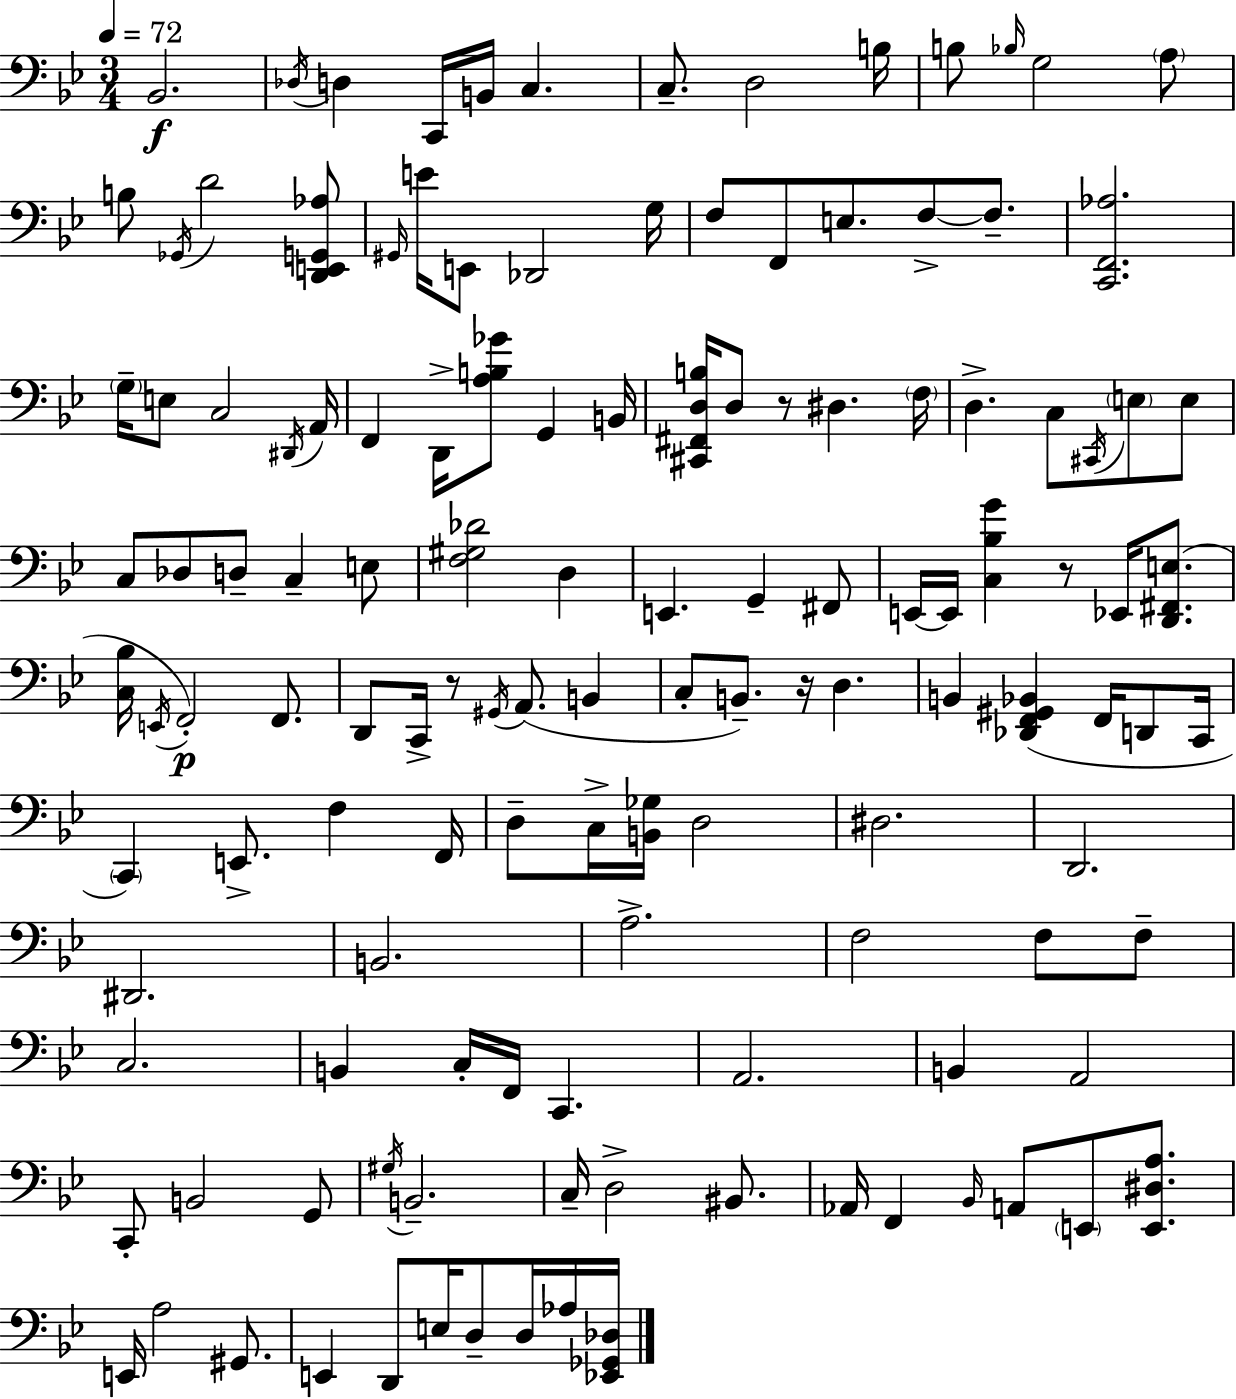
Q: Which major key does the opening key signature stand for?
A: Bb major